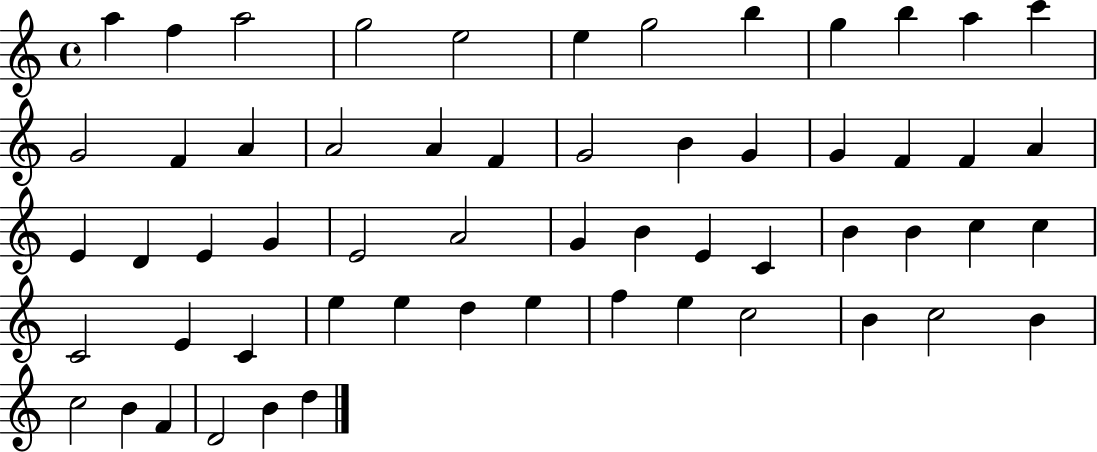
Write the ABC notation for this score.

X:1
T:
M:C
L:1/8
K:C
a2 f2 a4 | g4 e4 | e2 g4 b2 | g2 b2 a2 c'2 |
G4 F2 A2 | A4 A2 F2 | G4 B2 G2 | G2 F2 F2 A2 |
E2 D2 E2 G2 | E4 A4 | G2 B2 E2 C2 | B2 B2 c2 c2 |
C4 E2 C2 | e2 e2 d2 e2 | f2 e2 c4 | B2 c4 B2 |
c4 B2 F2 | D4 B2 d2 |]